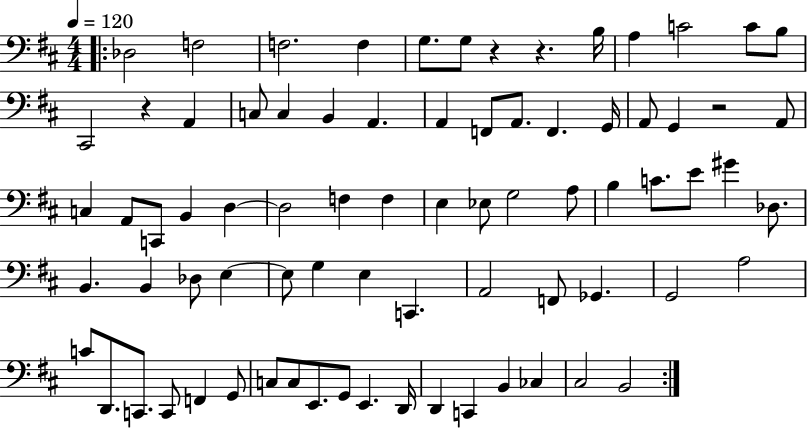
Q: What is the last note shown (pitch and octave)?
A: B2